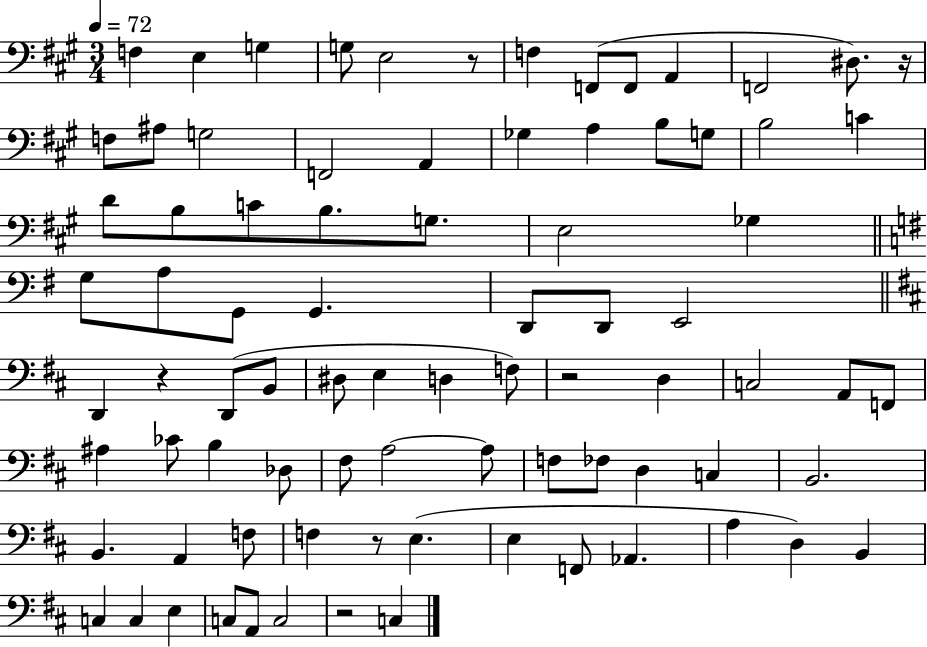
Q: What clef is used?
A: bass